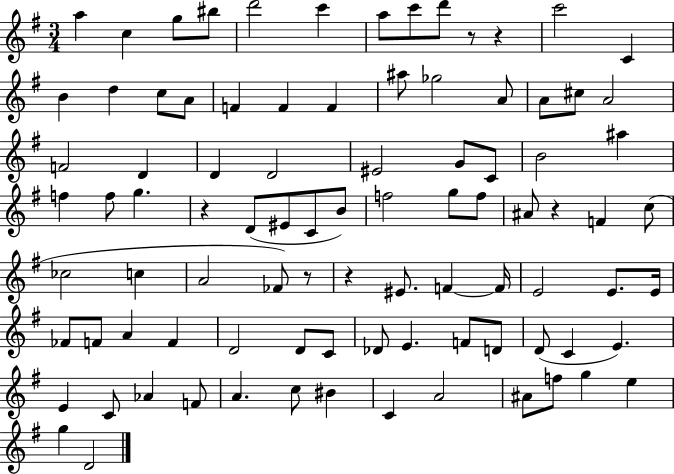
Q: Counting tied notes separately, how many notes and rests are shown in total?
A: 91